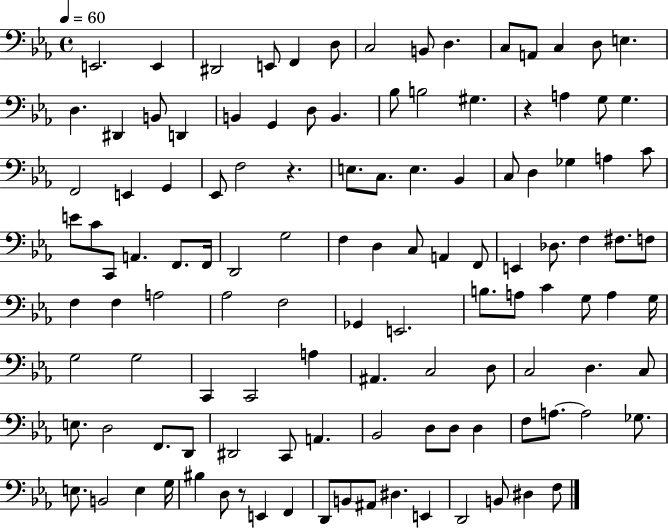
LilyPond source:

{
  \clef bass
  \time 4/4
  \defaultTimeSignature
  \key ees \major
  \tempo 4 = 60
  e,2. e,4 | dis,2 e,8 f,4 d8 | c2 b,8 d4. | c8 a,8 c4 d8 e4. | \break d4. dis,4 b,8 d,4 | b,4 g,4 d8 b,4. | bes8 b2 gis4. | r4 a4 g8 g4. | \break f,2 e,4 g,4 | ees,8 f2 r4. | e8. c8. e4. bes,4 | c8 d4 ges4 a4 c'8 | \break e'8 c'8 c,8 a,4. f,8. f,16 | d,2 g2 | f4 d4 c8 a,4 f,8 | e,4 des8. f4 fis8. f8 | \break f4 f4 a2 | aes2 f2 | ges,4 e,2. | b8. a8 c'4 g8 a4 g16 | \break g2 g2 | c,4 c,2 a4 | ais,4. c2 d8 | c2 d4. c8 | \break e8. d2 f,8. d,8 | dis,2 c,8 a,4. | bes,2 d8 d8 d4 | f8 a8.~ a2 ges8. | \break e8. b,2 e4 g16 | bis4 d8 r8 e,4 f,4 | d,8 b,8 ais,8 dis4. e,4 | d,2 b,8 dis4 f8 | \break \bar "|."
}